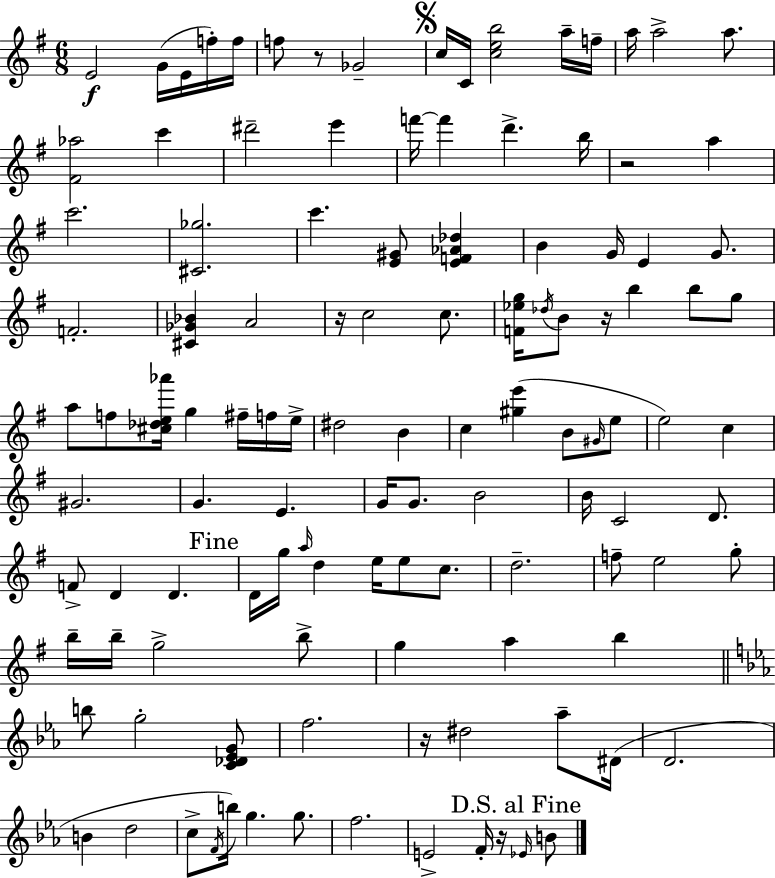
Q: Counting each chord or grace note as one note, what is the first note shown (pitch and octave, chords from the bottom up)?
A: E4